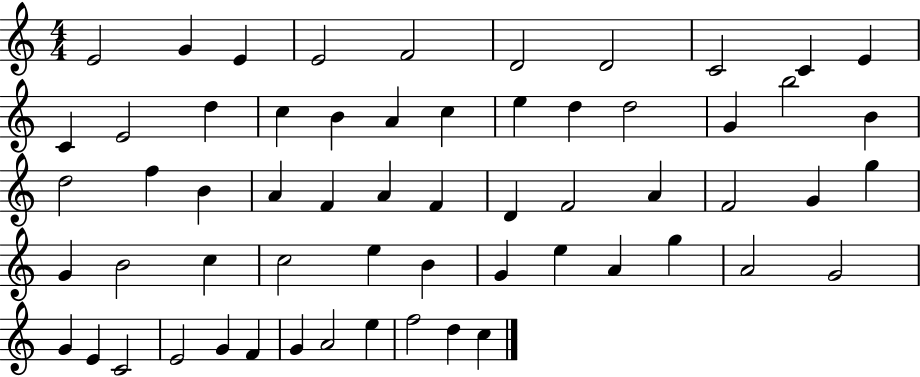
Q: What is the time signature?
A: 4/4